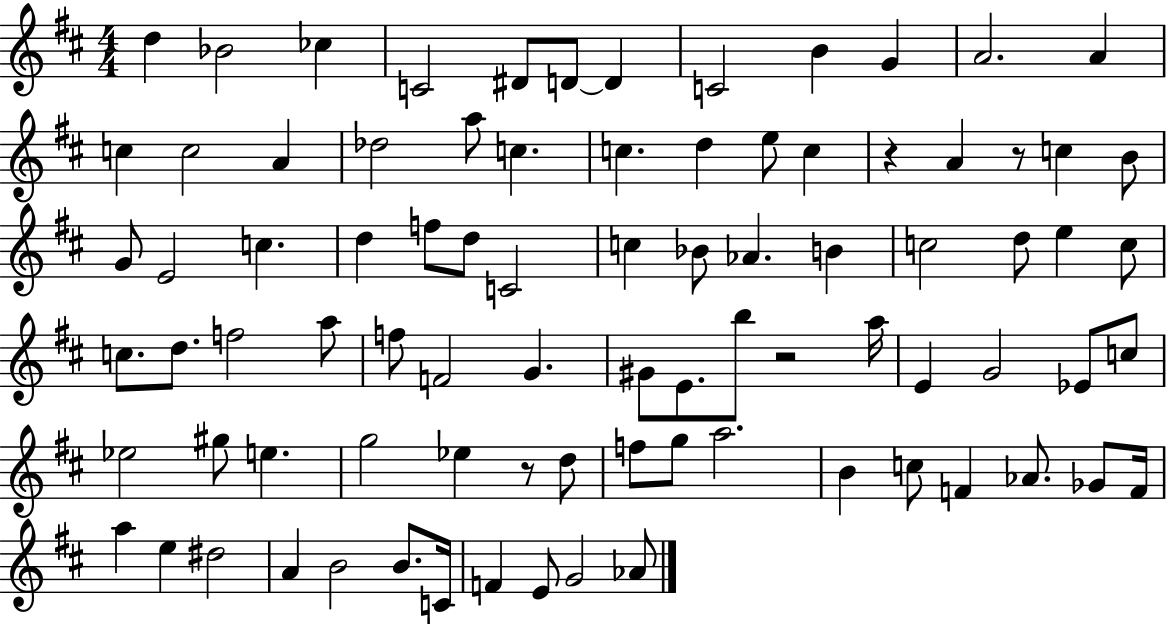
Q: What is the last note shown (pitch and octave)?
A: Ab4